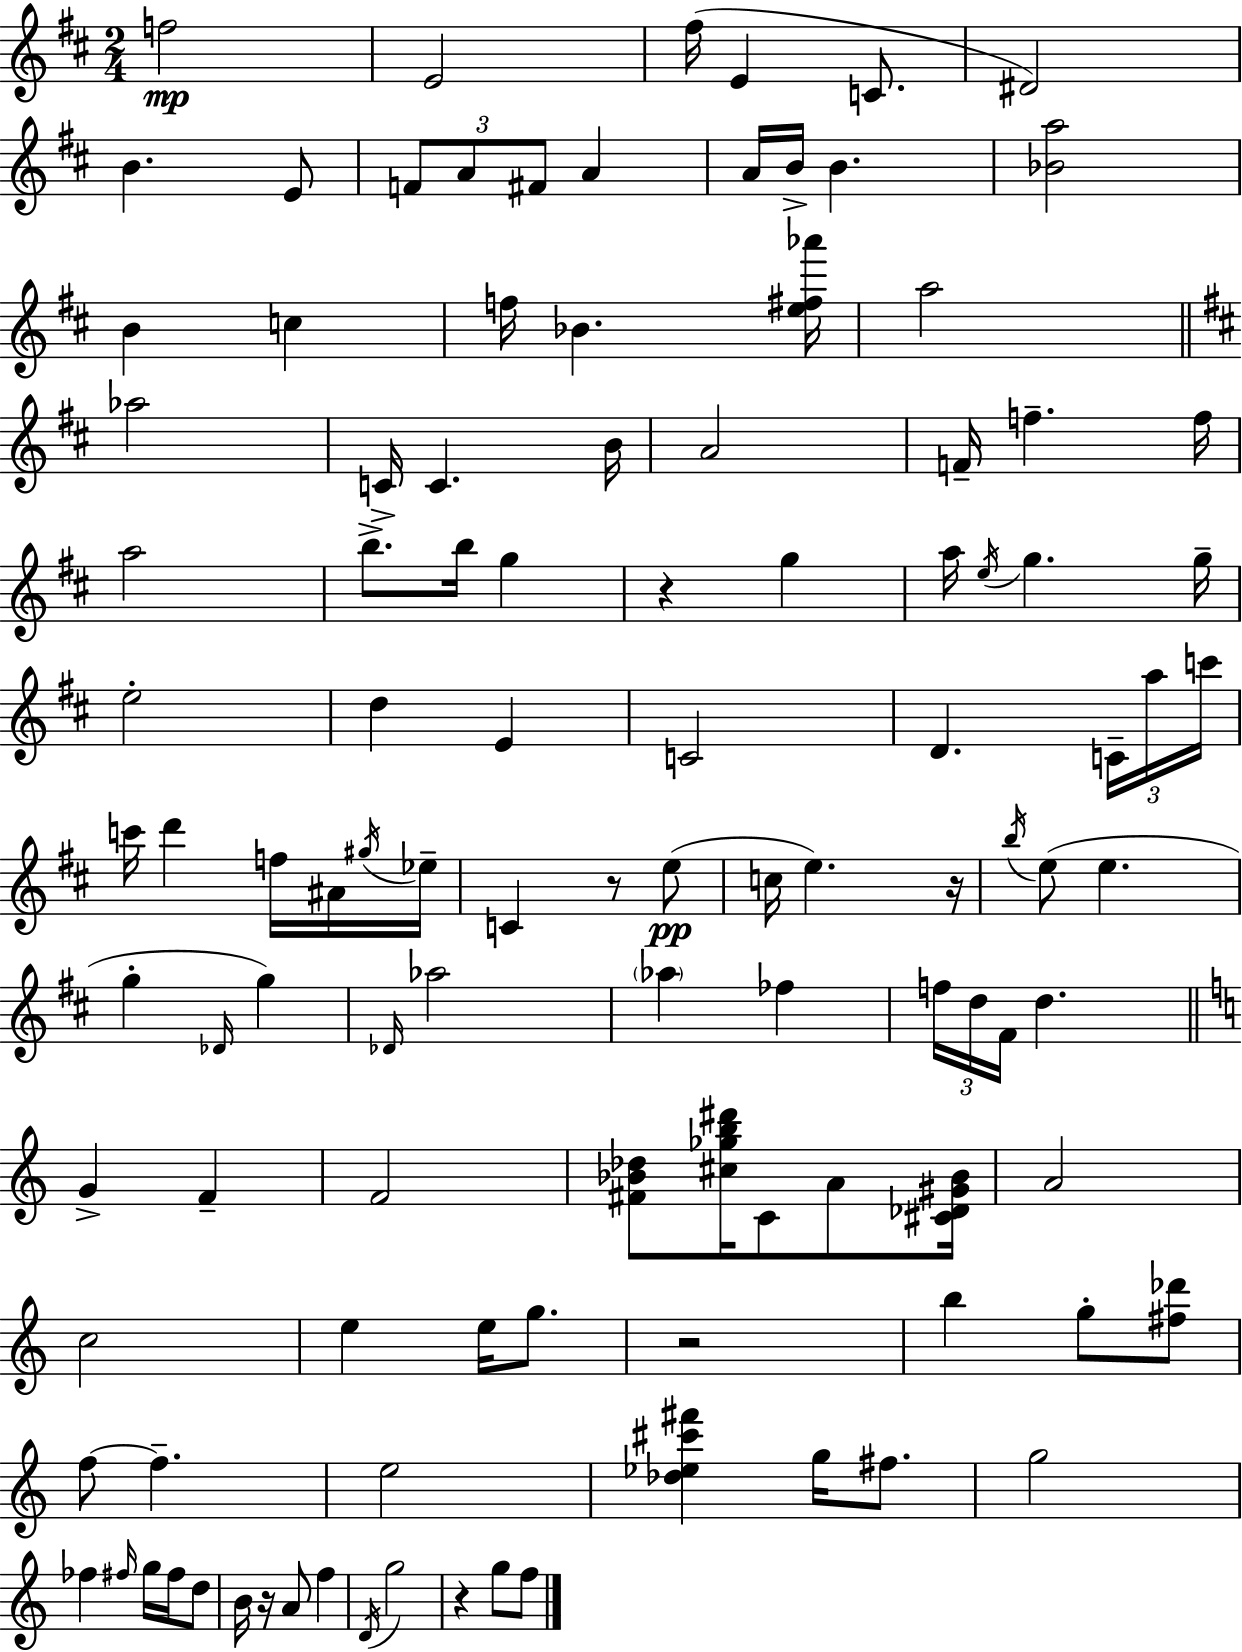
X:1
T:
M:2/4
L:1/8
K:D
!mp!=f4 | E4 | (f/2 E2 =C3/2 | ^D4) |
B3 E | (3=F A ^F A2 | A/2 !accent!B/2 B3 | [_Ba]4 |
B2 =c2 | =f/2 _B3 [e^f_a']/2 | a4 ||
K:Bm
_a4 | !accent!=C/2 =C3 B/2 | A4 | !tenuto!=F/2 !tenuto!=f3 =f/2 |
a4 | !accent!b3/2 b/2 g2 | z2 g2 | a/2 {/e/2} g3 !tenuto!g/2 |
.e4 | d2 E2 | =C4 | D3 (3!tenuto!=C/2 a/2 =c'/2 |
=c'/2 d'2 =f/2 ^A/2 {/^g/2} !tenuto!_e/2 | =C2 z (!pp!e | =c/2 e3) z/2 | {/b/2} (e e3 |
.g2 {_D/2} g2) | {_D/2} _a4 | _a2 _f2 | (3=f/2 d/2 ^F/2 d3 ||
K:C
!accent!G2 !tenuto!F2 | F4 | [^F_B_d] [^c_g=b^d']/2 =C A [^C_D^G_B]/2 | A4 |
c4 | e2 e/2 g3/2 | z4 | b2 .g [^f_d'] |
f- !tenuto!f3 | e4 | [_d_e^c'^f']2 g/2 ^f3/2 | g4 |
_f2 {^f/2} g/2 ^f/2 d | B/2 z/2 A f2 | {/D/2} g4 | z2 g f |]